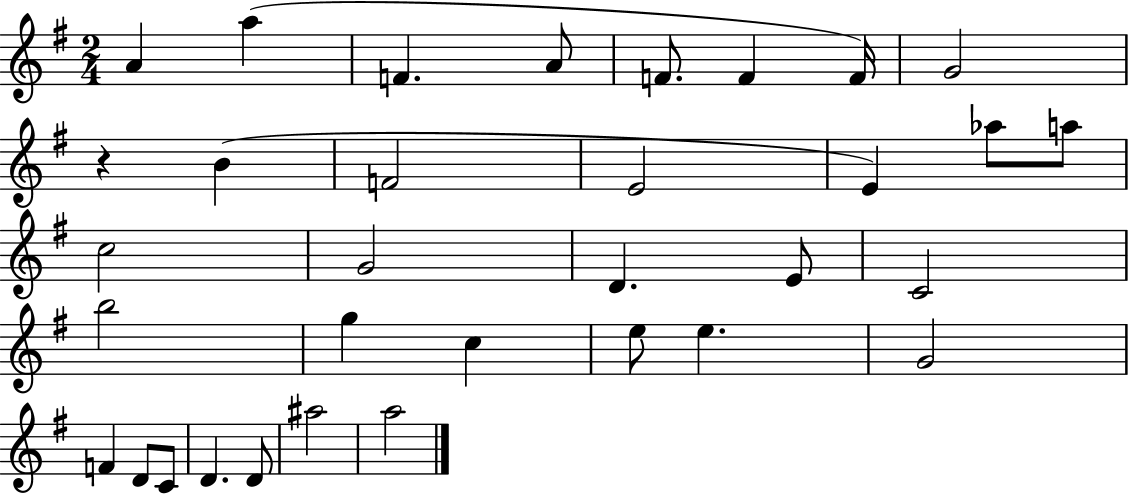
{
  \clef treble
  \numericTimeSignature
  \time 2/4
  \key g \major
  a'4 a''4( | f'4. a'8 | f'8. f'4 f'16) | g'2 | \break r4 b'4( | f'2 | e'2 | e'4) aes''8 a''8 | \break c''2 | g'2 | d'4. e'8 | c'2 | \break b''2 | g''4 c''4 | e''8 e''4. | g'2 | \break f'4 d'8 c'8 | d'4. d'8 | ais''2 | a''2 | \break \bar "|."
}